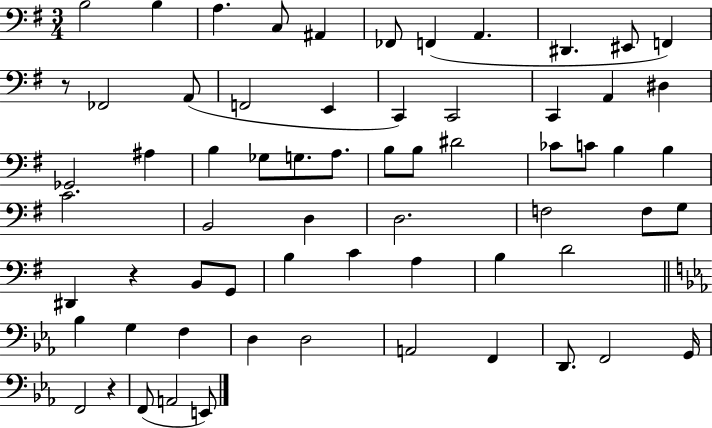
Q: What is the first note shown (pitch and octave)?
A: B3